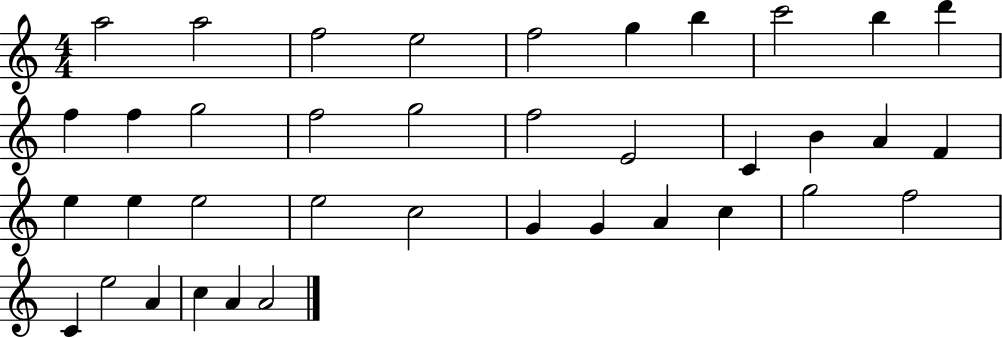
{
  \clef treble
  \numericTimeSignature
  \time 4/4
  \key c \major
  a''2 a''2 | f''2 e''2 | f''2 g''4 b''4 | c'''2 b''4 d'''4 | \break f''4 f''4 g''2 | f''2 g''2 | f''2 e'2 | c'4 b'4 a'4 f'4 | \break e''4 e''4 e''2 | e''2 c''2 | g'4 g'4 a'4 c''4 | g''2 f''2 | \break c'4 e''2 a'4 | c''4 a'4 a'2 | \bar "|."
}